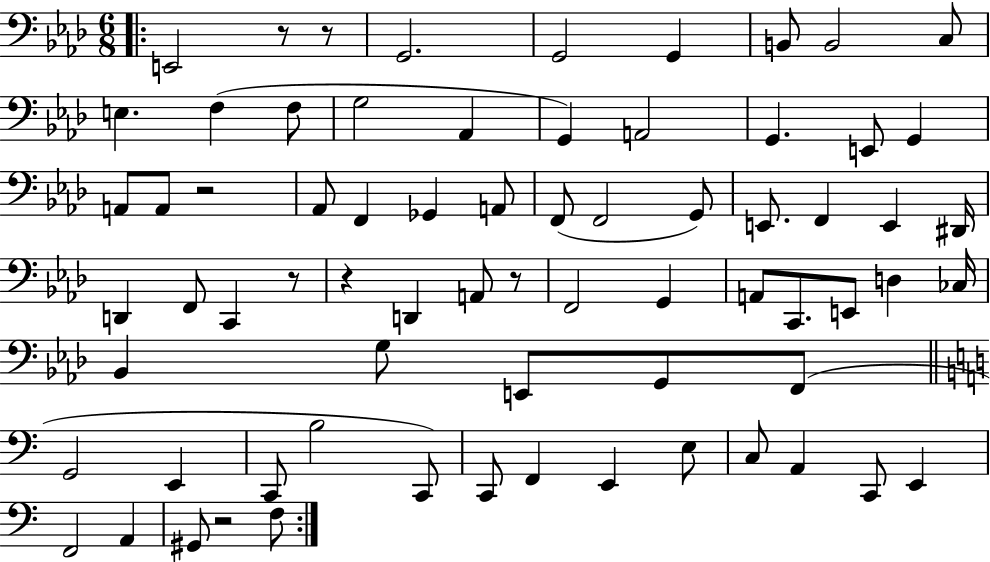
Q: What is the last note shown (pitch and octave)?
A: F3